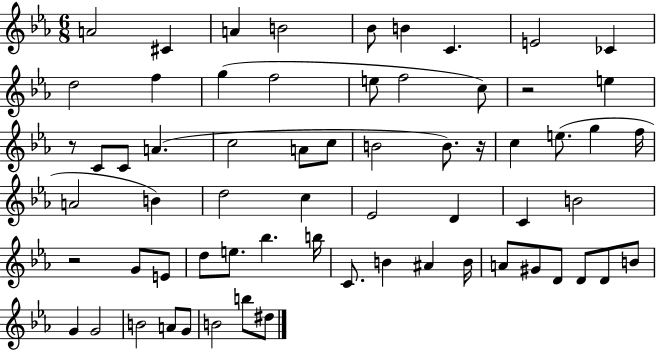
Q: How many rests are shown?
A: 4